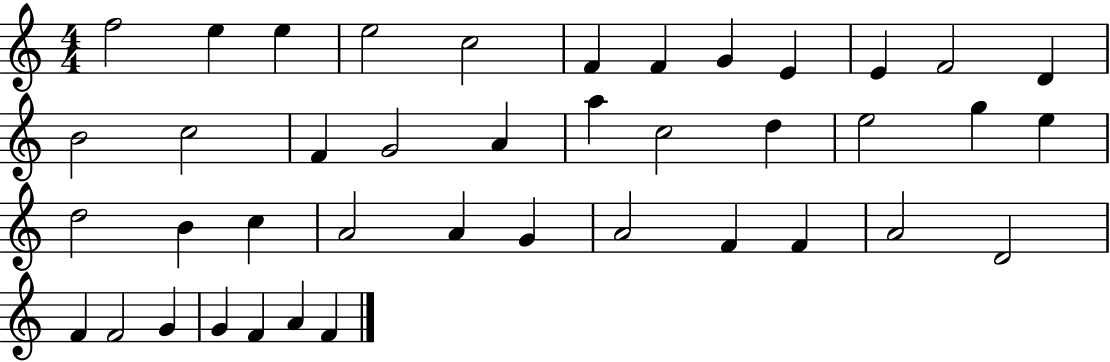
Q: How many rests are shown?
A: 0